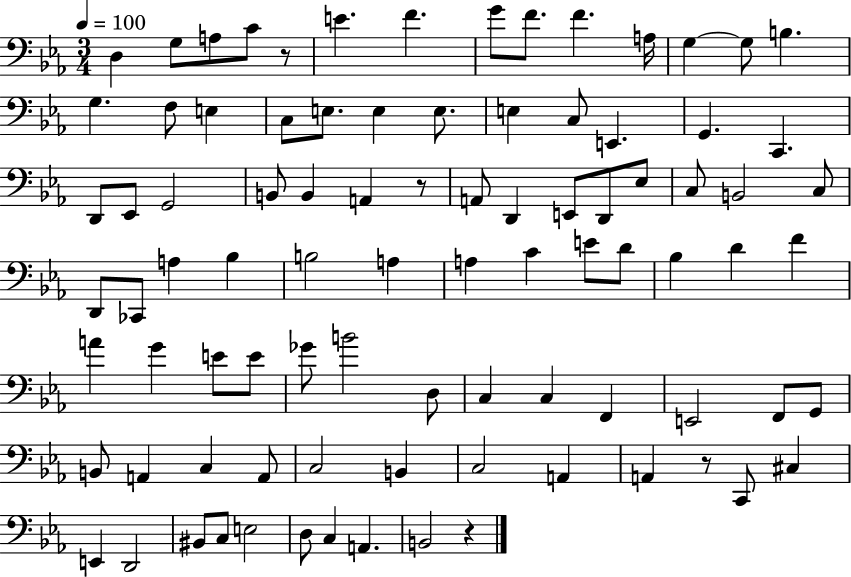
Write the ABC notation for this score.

X:1
T:
M:3/4
L:1/8
Q:1/4=100
K:Eb clef=bass
D,2 G, =A, C z | =E3 F3 | G F3/2 F3 =A,/2 | G,2- G, =B,3 |
G,3 F, =E,2 | C, =E,3/2 =E,2 =E,3/2 | =E,2 C, =E,,3 | G,,3 C,,3 |
D,, E,, G,,4 | =B,, =B,,2 =A,,2 z | =A,, D,,2 =E,, D,, _E, | C, =B,,4 C, |
D,, _C,, =A,2 B,2 | =B,4 =A,2 | =A,2 C2 =E D | B,2 D2 F2 |
=A2 G2 =E =E | _G =B4 D, | C,2 C,2 F,,2 | =E,,4 F,, G,, |
=B,, =A,,2 C,2 =A,, | C,4 =B,,2 | C,4 =A,,2 | =A,,2 z C,, ^C,2 |
=E,,2 D,,4 | ^B,, C, =E,4 | D, C,2 =A,,3 | =B,,4 z2 |]